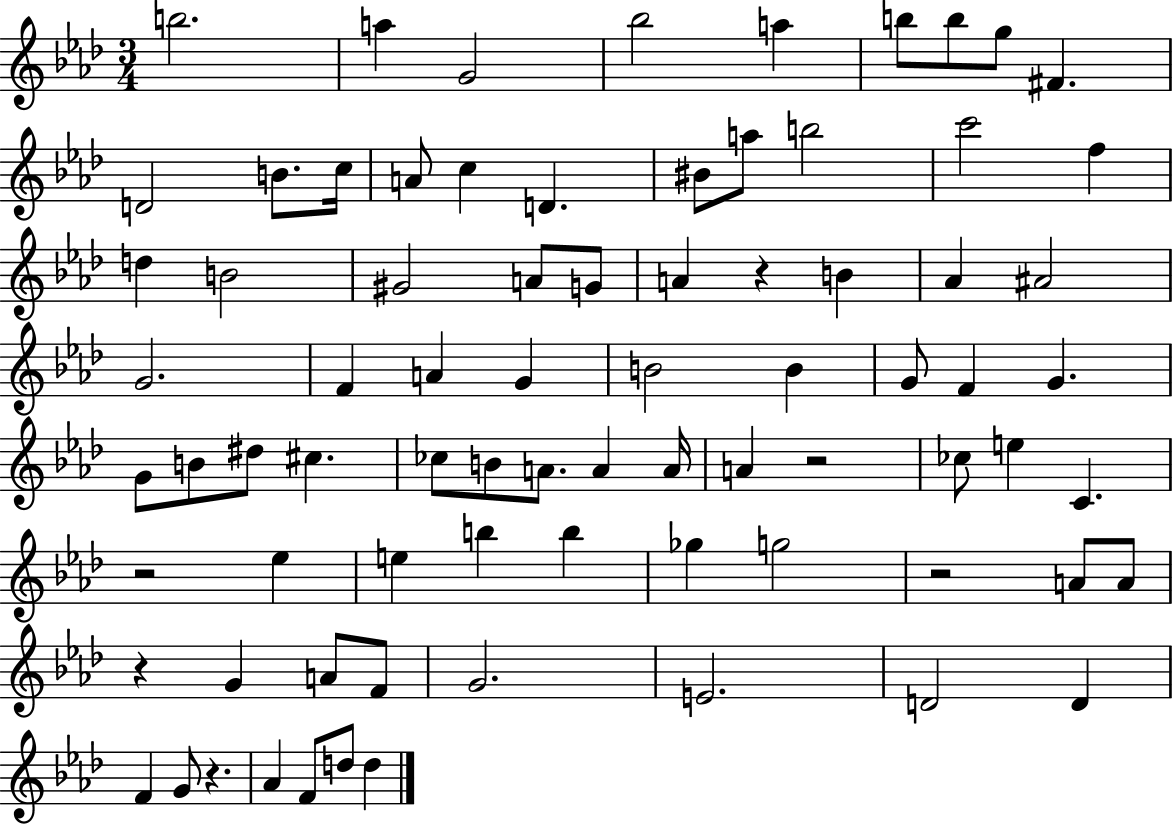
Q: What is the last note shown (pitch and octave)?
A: D5